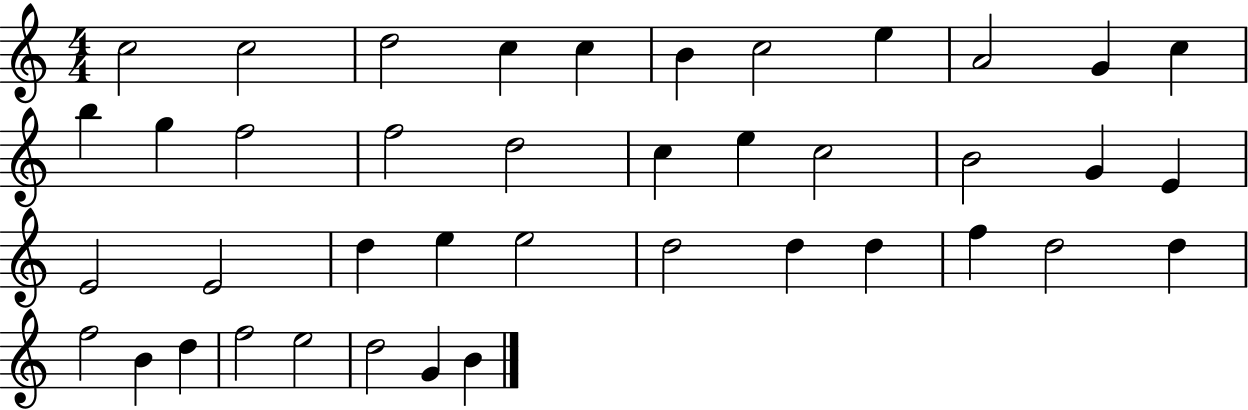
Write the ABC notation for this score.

X:1
T:
M:4/4
L:1/8
K:C
c4 c4 | d4 c2 c2 | B2 c4 e2 | A4 G2 c2 |
b2 g2 f4 | f4 d4 | c2 e2 c4 | B4 G2 E2 |
E4 E4 | d2 e2 e4 | d4 d2 d2 | f2 d4 d2 |
f4 B2 d2 | f4 e4 | d4 G2 B2 |]